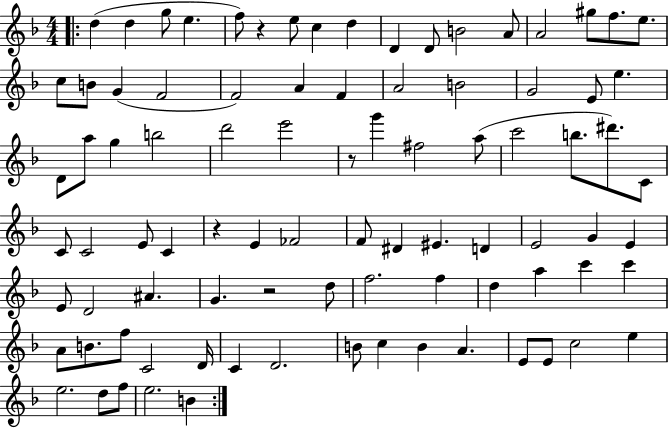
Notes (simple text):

D5/q D5/q G5/e E5/q. F5/e R/q E5/e C5/q D5/q D4/q D4/e B4/h A4/e A4/h G#5/e F5/e. E5/e. C5/e B4/e G4/q F4/h F4/h A4/q F4/q A4/h B4/h G4/h E4/e E5/q. D4/e A5/e G5/q B5/h D6/h E6/h R/e G6/q F#5/h A5/e C6/h B5/e. D#6/e. C4/e C4/e C4/h E4/e C4/q R/q E4/q Fb4/h F4/e D#4/q E#4/q. D4/q E4/h G4/q E4/q E4/e D4/h A#4/q. G4/q. R/h D5/e F5/h. F5/q D5/q A5/q C6/q C6/q A4/e B4/e. F5/e C4/h D4/s C4/q D4/h. B4/e C5/q B4/q A4/q. E4/e E4/e C5/h E5/q E5/h. D5/e F5/e E5/h. B4/q